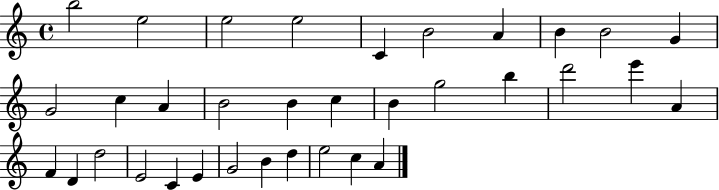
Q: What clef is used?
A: treble